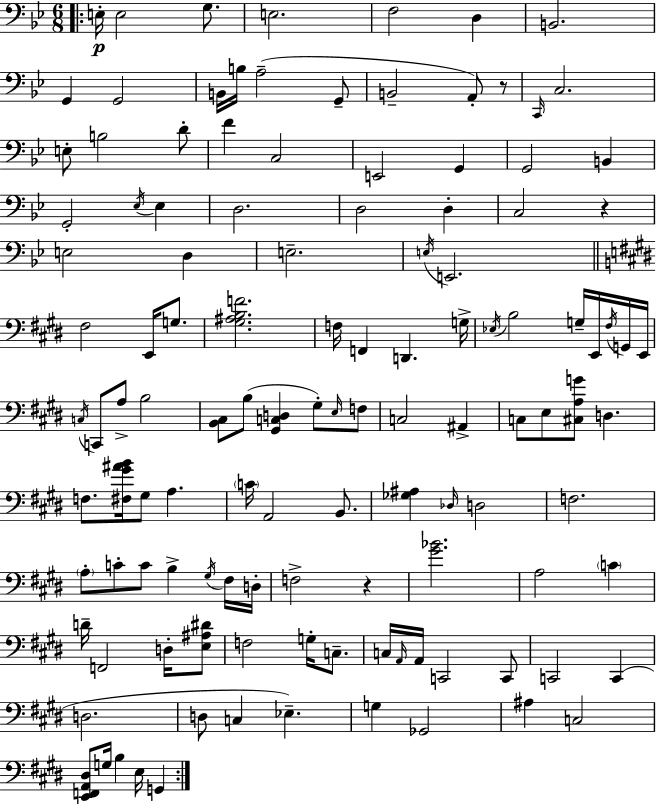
E3/s E3/h G3/e. E3/h. F3/h D3/q B2/h. G2/q G2/h B2/s B3/s A3/h G2/e B2/h A2/e R/e {C2/s} C3/h. E3/e B3/h D4/e F4/q C3/h E2/h G2/q G2/h B2/q G2/h {Eb3/s} Eb3/q D3/h. D3/h D3/q C3/h R/q E3/h D3/q E3/h. {E3/s} E2/h. F#3/h E2/s G3/e. [G#3,A#3,B3,F4]/h. F3/s F2/q D2/q. G3/s {Eb3/s} B3/h G3/s E2/s {F#3/s} G2/s E2/s {C3/s} C2/e A3/e B3/h [B2,C#3]/e B3/e [G#2,C3,D3]/q G#3/e {E3/s} F3/e C3/h A#2/q C3/e E3/e [C#3,A3,G4]/e D3/q. F3/e. [F#3,G#4,A#4,B4]/s G#3/e A3/q. C4/s A2/h B2/e. [Gb3,A#3]/q {Db3/s} D3/h F3/h. A3/e C4/e C4/e B3/q {G#3/s} F#3/s D3/s F3/h R/q [G#4,Bb4]/h. A3/h C4/q D4/s F2/h D3/s [E3,A#3,D#4]/e F3/h G3/s C3/e. C3/s {A2/s} A2/s C2/h C2/e C2/h C2/q D3/h. D3/e C3/q Eb3/q. G3/q Gb2/h A#3/q C3/h [E2,F2,A2,D#3]/e G3/s B3/q E3/s G2/q